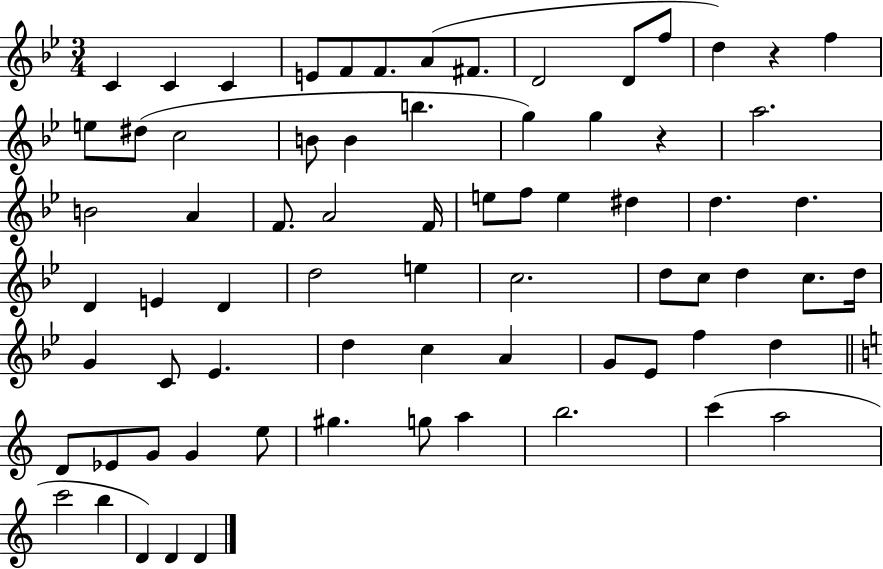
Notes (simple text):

C4/q C4/q C4/q E4/e F4/e F4/e. A4/e F#4/e. D4/h D4/e F5/e D5/q R/q F5/q E5/e D#5/e C5/h B4/e B4/q B5/q. G5/q G5/q R/q A5/h. B4/h A4/q F4/e. A4/h F4/s E5/e F5/e E5/q D#5/q D5/q. D5/q. D4/q E4/q D4/q D5/h E5/q C5/h. D5/e C5/e D5/q C5/e. D5/s G4/q C4/e Eb4/q. D5/q C5/q A4/q G4/e Eb4/e F5/q D5/q D4/e Eb4/e G4/e G4/q E5/e G#5/q. G5/e A5/q B5/h. C6/q A5/h C6/h B5/q D4/q D4/q D4/q